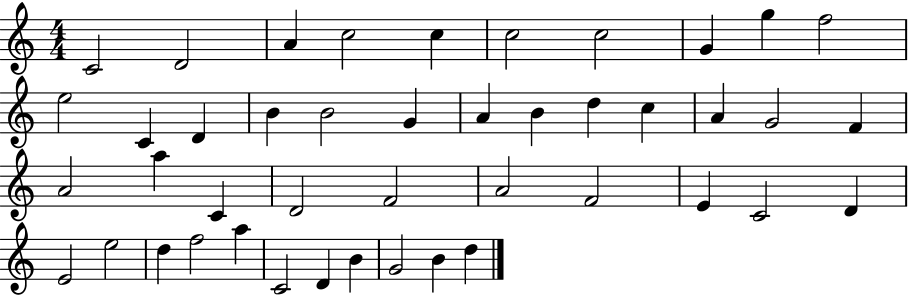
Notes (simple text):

C4/h D4/h A4/q C5/h C5/q C5/h C5/h G4/q G5/q F5/h E5/h C4/q D4/q B4/q B4/h G4/q A4/q B4/q D5/q C5/q A4/q G4/h F4/q A4/h A5/q C4/q D4/h F4/h A4/h F4/h E4/q C4/h D4/q E4/h E5/h D5/q F5/h A5/q C4/h D4/q B4/q G4/h B4/q D5/q